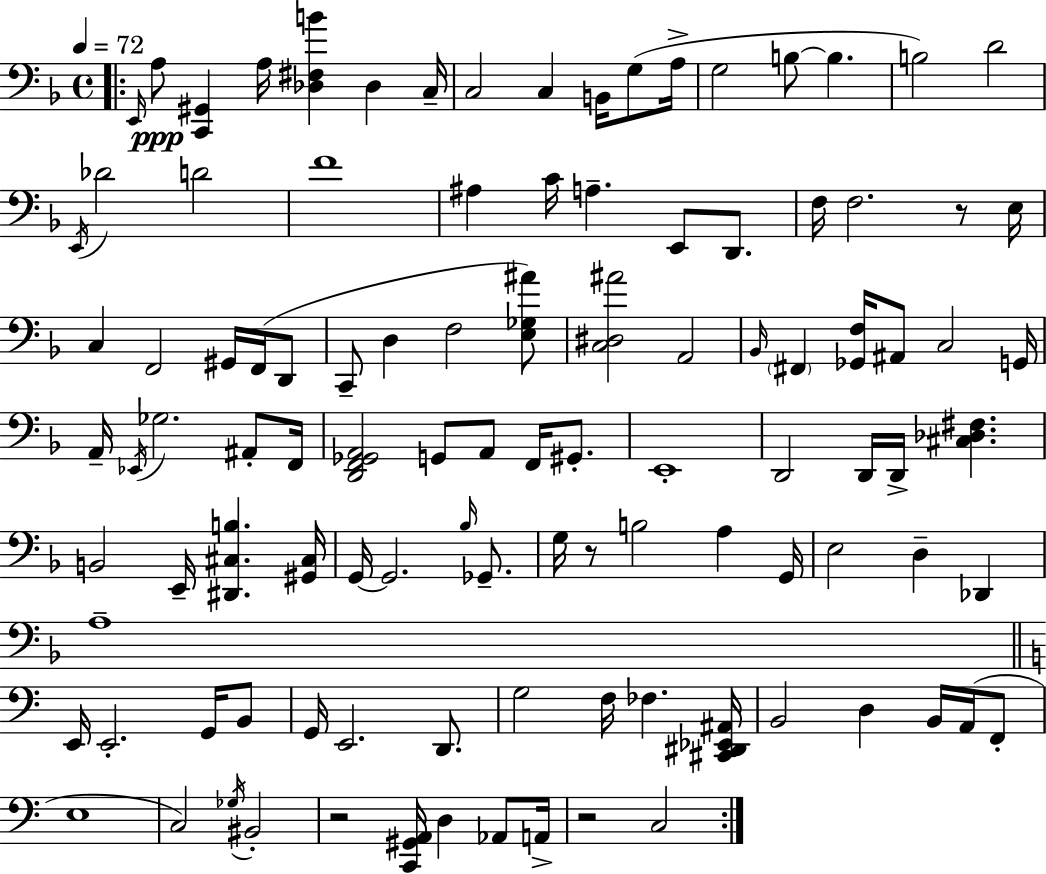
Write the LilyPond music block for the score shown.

{
  \clef bass
  \time 4/4
  \defaultTimeSignature
  \key d \minor
  \tempo 4 = 72
  \repeat volta 2 { \bar ".|:" \grace { e,16 }\ppp a8 <c, gis,>4 a16 <des fis b'>4 des4 c16-- | c2 c4 b,16 g8( a16-> | g2 b8~ b4. | b2) d'2 | \break \acciaccatura { e,16 } des'2 d'2 | f'1 | ais4 c'16 a4.-- e,8 d,8. | f16 f2. r8 e16 | \break c4 f,2 gis,16 f,16( d,8 | c,8-- d4 f2 <e ges ais'>8) | <c dis ais'>2 a,2 | \grace { bes,16 } \parenthesize fis,4 <ges, f>16 ais,8 c2 g,16 | \break a,16-- \acciaccatura { ees,16 } ges2. ais,8-. f,16 | <d, f, ges, a,>2 g,8 a,8 f,16 gis,8.-. | e,1-. | d,2 d,16 d,16-> <cis des fis>4. | \break b,2 e,16-- <dis, cis b>4. <gis, cis>16 | g,16~ g,2. \grace { bes16 } ges,8.-- | g16 r8 b2 a4 g,16 | e2 d4-- des,4 | \break a1-- | \bar "||" \break \key c \major e,16 e,2.-. g,16 b,8 | g,16 e,2. d,8. | g2 f16 fes4. <cis, dis, ees, ais,>16 | b,2 d4 b,16 a,16( f,8-. | \break e1 | c2) \acciaccatura { ges16 } bis,2-. | r2 <c, gis, a,>16 d4 aes,8 a,16-> | r2 c2 | \break }
}